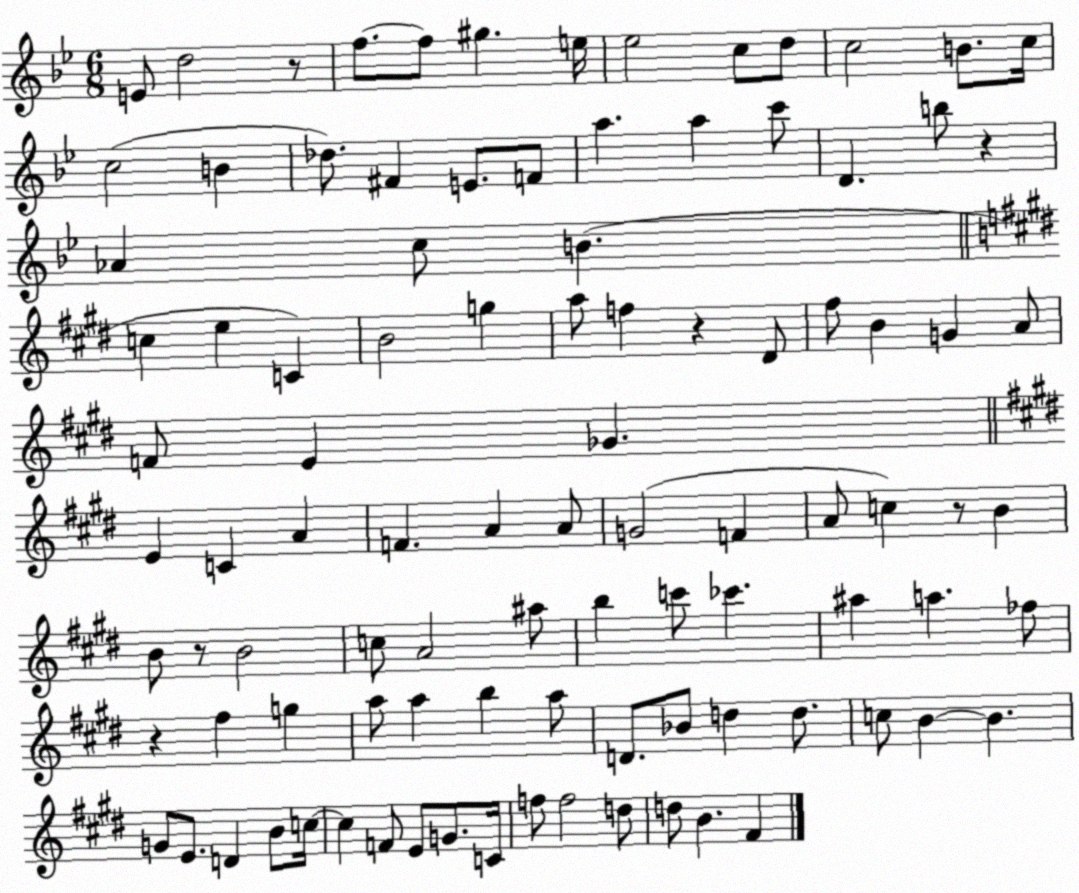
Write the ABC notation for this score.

X:1
T:
M:6/8
L:1/8
K:Bb
=E d4 z | f3/2- f ^g3 =e/2 | e4 c d | c4 =B3/2 c/2 |
(c4 =B2 | _d3/2) ^F2 =E3/2 =F | a3 a2 c' | D3 =b z2 |
_A2 c (=B3 ||
K:E
=c2 e2 =C2) | B4 =g2 | a =f2 z2 D | f B2 =G2 A |
=F E2 _G3 ||
K:E
E2 =C2 A2 | =F3 A2 A | (=G4 =F2 | A =c2) z B2 |
B z B4 | =c A4 ^a | b2 =c' _c'3 | ^a2 =a3 _f |
z2 f2 =g2 | a a2 b2 a | =D3/2 _B =d2 =d3/2 | =c B2- B3 |
=G E3/2 =D2 B =c/2- | =c2 =F E =G3/2 =C/2 | =f =f4 =d | =d B3 F2 |]